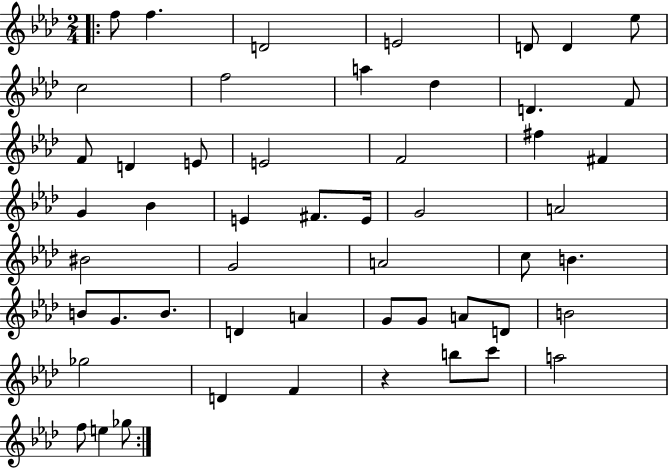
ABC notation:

X:1
T:
M:2/4
L:1/8
K:Ab
|: f f3 | =D4 | =E4 | =D =D2 e |
c4 | f4 | =a2 d2 | =D3 F |
F =D2 =E | =E4 | F4 | ^f2 ^F2 |
G2 B2 | =E2 ^F3/2 =E/2 | G4 | =A4 |
^B4 | G4 | =A4 | c =B3 |
=B G3/2 =B3/2 | =D2 =A2 | G G =A =D | =B4 |
_g4 | =D2 F2 | z2 =b c' | =a4 |
f =e2 _g :|